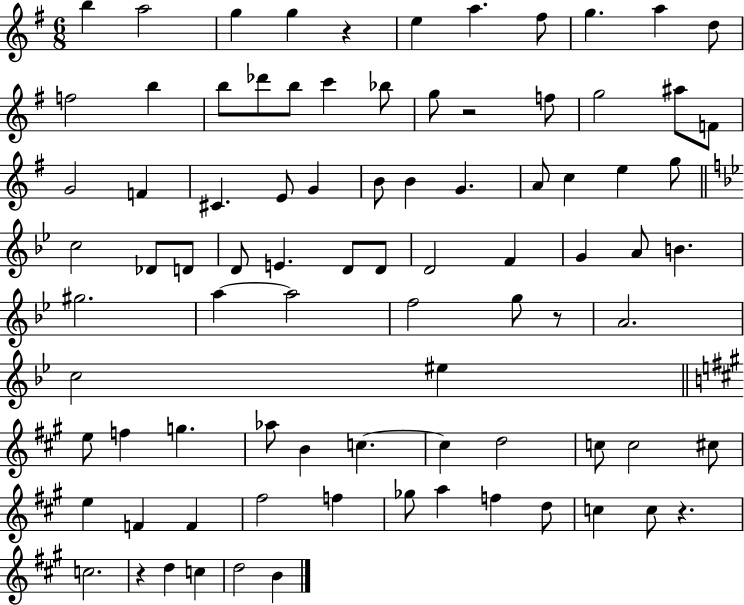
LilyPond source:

{
  \clef treble
  \numericTimeSignature
  \time 6/8
  \key g \major
  b''4 a''2 | g''4 g''4 r4 | e''4 a''4. fis''8 | g''4. a''4 d''8 | \break f''2 b''4 | b''8 des'''8 b''8 c'''4 bes''8 | g''8 r2 f''8 | g''2 ais''8 f'8 | \break g'2 f'4 | cis'4. e'8 g'4 | b'8 b'4 g'4. | a'8 c''4 e''4 g''8 | \break \bar "||" \break \key bes \major c''2 des'8 d'8 | d'8 e'4. d'8 d'8 | d'2 f'4 | g'4 a'8 b'4. | \break gis''2. | a''4~ a''2 | f''2 g''8 r8 | a'2. | \break c''2 eis''4 | \bar "||" \break \key a \major e''8 f''4 g''4. | aes''8 b'4 c''4.~ | c''4 d''2 | c''8 c''2 cis''8 | \break e''4 f'4 f'4 | fis''2 f''4 | ges''8 a''4 f''4 d''8 | c''4 c''8 r4. | \break c''2. | r4 d''4 c''4 | d''2 b'4 | \bar "|."
}